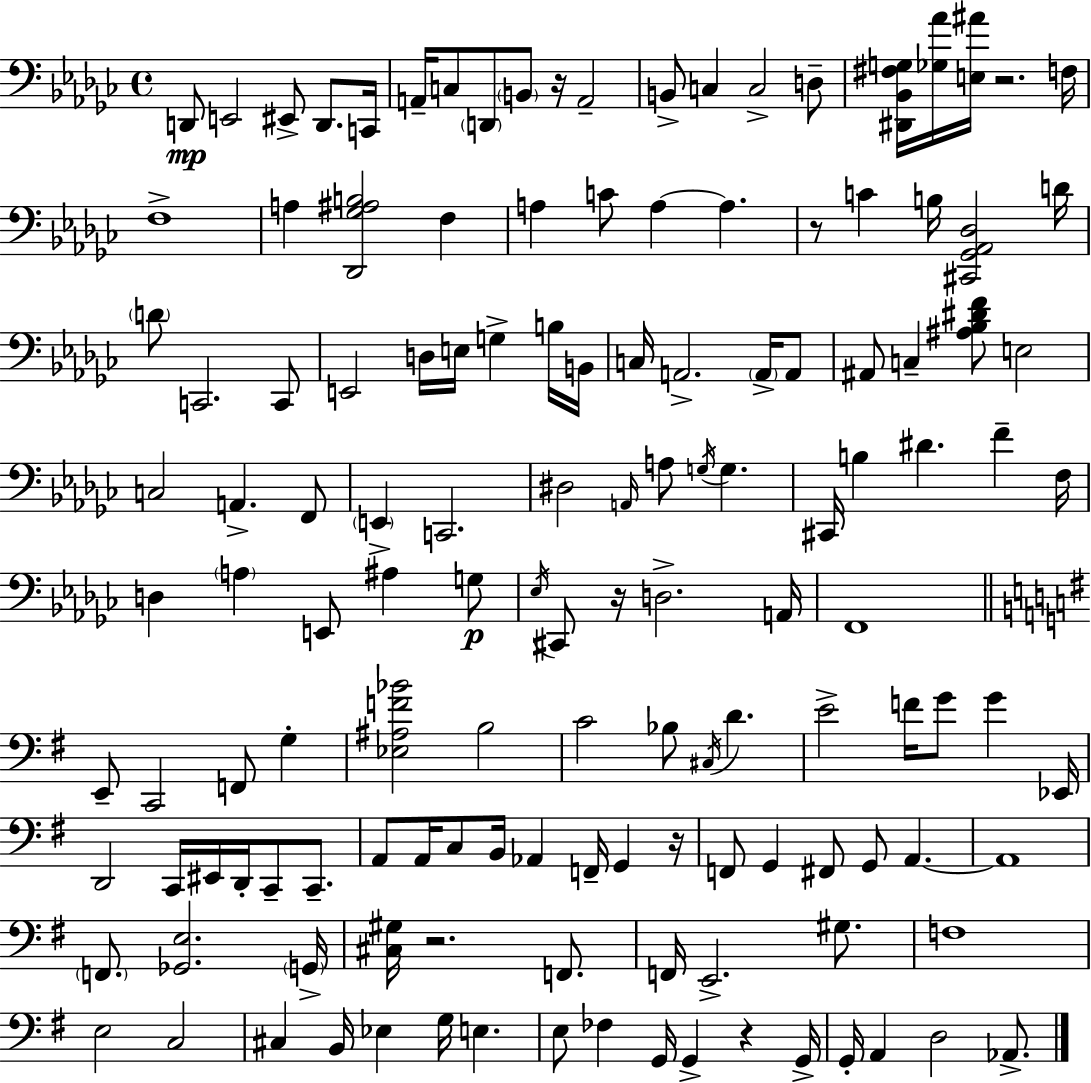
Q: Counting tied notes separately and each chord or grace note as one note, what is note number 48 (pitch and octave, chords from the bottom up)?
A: C3